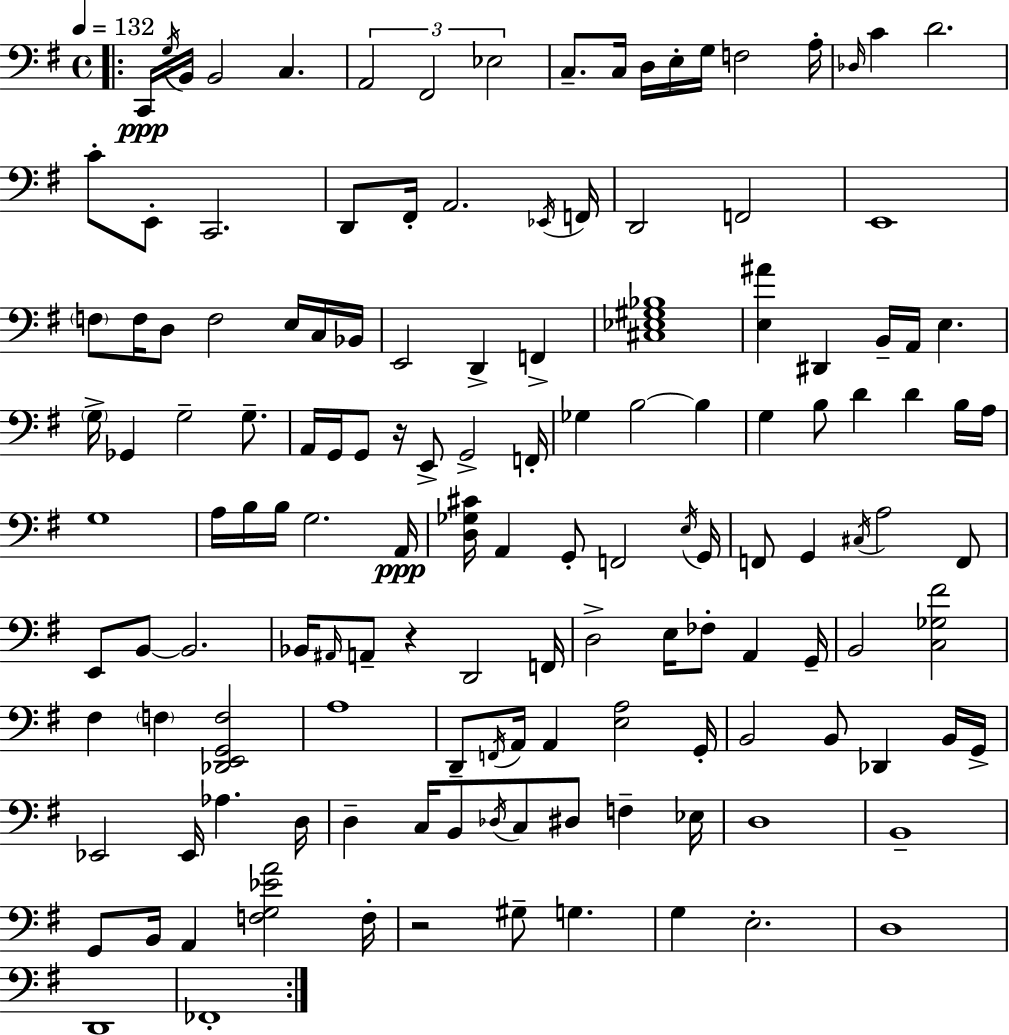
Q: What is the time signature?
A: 4/4